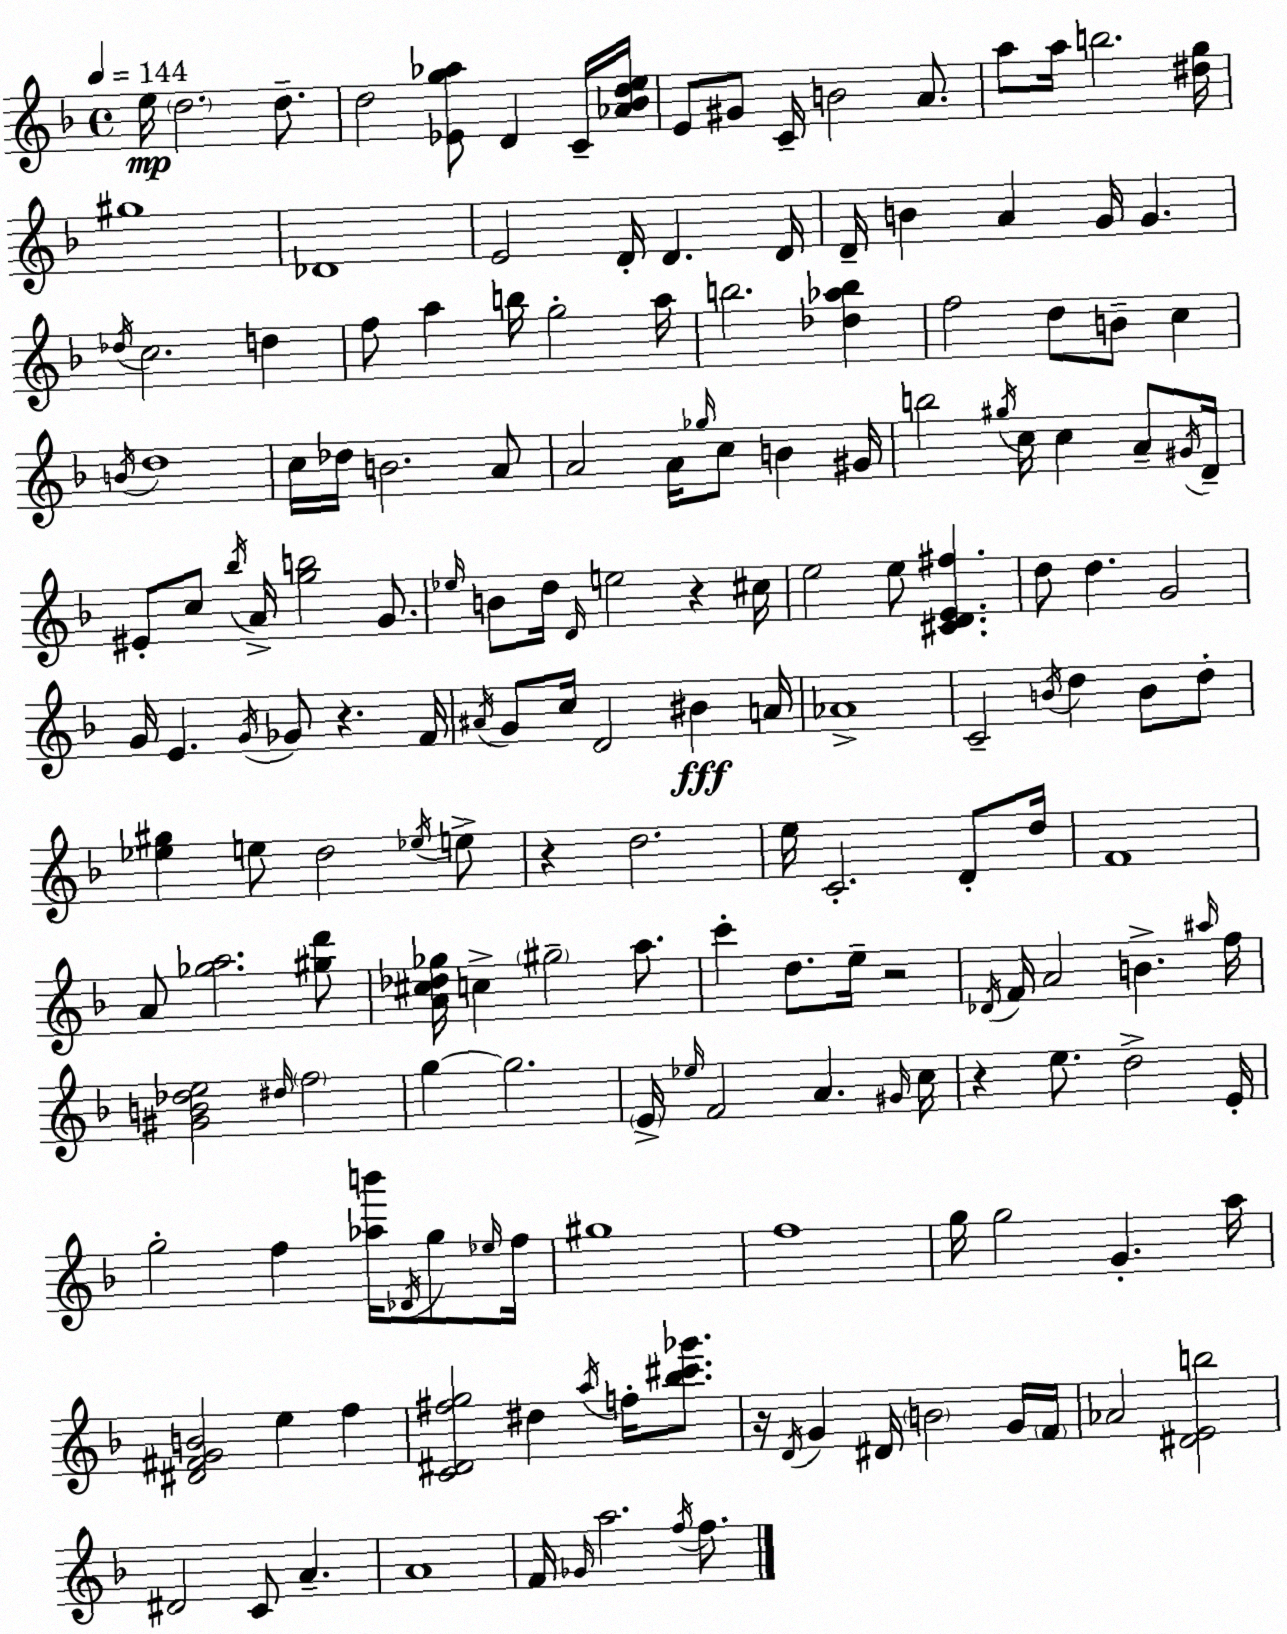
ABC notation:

X:1
T:
M:C
L:1/8
Q:1/4=144
K:F
!mp!e/2 d6 !tenuto!d3/2 | d4 [_Eg_a] D2 !tenuto!C/2 [_ABd=e]/2 | E ^G !tenuto!C/2 =B4 A3/2 | a a/2 =b6 [^dg]/2 |
^g8 | _D8 | E4 .D/2 D3 D/2 | !tenuto!D/2 =B2 A2 G/2 G3 |
{/_d/2} c6 =d2 | f a2 =b/2 .g4 a/2 | =b6 [_d_a=b]2 | f4 d !tenuto!=B c2 |
{/=B/2} d8 | c/2 _d/2 =B6 A | A4 A/2 {_g/2} c =B2 ^G/2 | =b4 {/^g/2} c/2 c2 !tenuto!A {/^G/2} !tenuto!D/2 |
.^E c {/b/2} !accent!A/2 [g=b]4 G3/2 | {_e/2} =B d/2 {D/2} =e4 z2 ^c/2 | e4 e [^CDE^f]3 | d d3 G4 |
G/2 E3 {/G/2} _G z3 F/2 | {/^A/2} G c/2 D4 !fff!^B2 =A/2 | !accent!_A8 | !tenuto!C4 {/=B/2} d2 =B .d |
[_e^g]2 =e d4 {/_e/2} !accent!=e | z2 d6 | e/2 .C6 .D d/2 | F8 |
A [_ga]6 [^gd'] | [A^c_d_g]/2 !accent!=c2 !tenuto!^g4 a3/2 | .c'2 d3/2 !tenuto!e/2 z4 | {/_D/2} F/2 A4 !accent!=B3 {^a/2} f/2 |
[^G=B_de]4 {^d/2} f4 | g2- g6 | !accent!E/2 {_e/2} F4 A3 {^G/2} c/2 | z2 e3/2 !accent!d4 .E/2 |
.g4 f2 [_a=b']/2 {/_D/2} g {_e/2} f/2 | ^g8 | f8 | g/2 g4 .G3 a/2 |
[^D^FG=B]4 e2 =f2 | [C^D^fg]4 ^d2 {/a/2} .=f/2 [b^c'_g']3/2 | z/2 {/D/2} G2 ^D/2 =B4 G/2 F/2 | _A4 [^DE=b]4 |
^D4 C !tenuto!A3 | A8 | F/2 {_G/2} a6 {/f/2} f3/2 |]